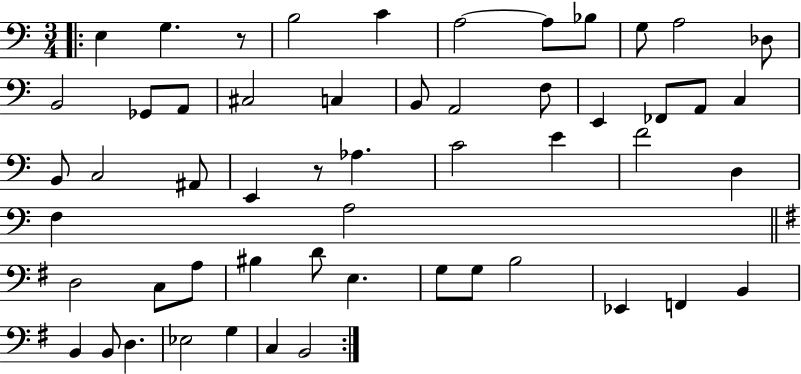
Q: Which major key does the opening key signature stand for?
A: C major